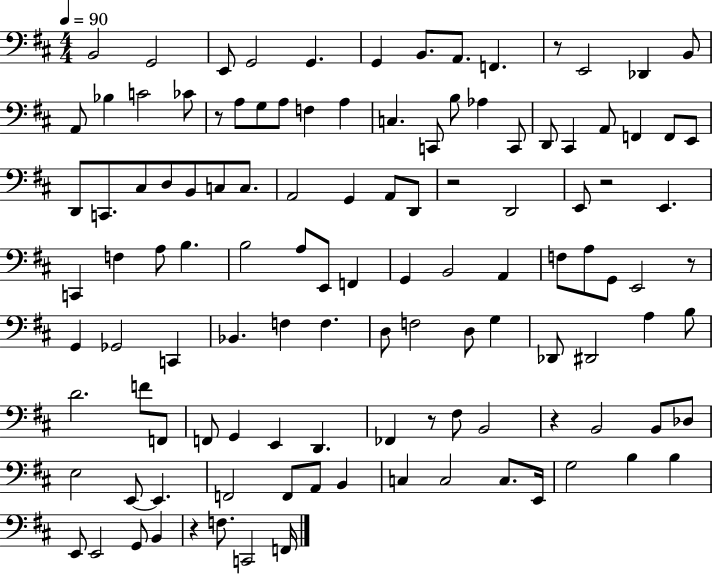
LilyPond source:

{
  \clef bass
  \numericTimeSignature
  \time 4/4
  \key d \major
  \tempo 4 = 90
  b,2 g,2 | e,8 g,2 g,4. | g,4 b,8. a,8. f,4. | r8 e,2 des,4 b,8 | \break a,8 bes4 c'2 ces'8 | r8 a8 g8 a8 f4 a4 | c4. c,8 b8 aes4 c,8 | d,8 cis,4 a,8 f,4 f,8 e,8 | \break d,8 c,8. cis8 d8 b,8 c8 c8. | a,2 g,4 a,8 d,8 | r2 d,2 | e,8 r2 e,4. | \break c,4 f4 a8 b4. | b2 a8 e,8 f,4 | g,4 b,2 a,4 | f8 a8 g,8 e,2 r8 | \break g,4 ges,2 c,4 | bes,4. f4 f4. | d8 f2 d8 g4 | des,8 dis,2 a4 b8 | \break d'2. f'8 f,8 | f,8 g,4 e,4 d,4. | fes,4 r8 fis8 b,2 | r4 b,2 b,8 des8 | \break e2 e,8~ e,4. | f,2 f,8 a,8 b,4 | c4 c2 c8. e,16 | g2 b4 b4 | \break e,8 e,2 g,8 b,4 | r4 f8. c,2 f,16 | \bar "|."
}